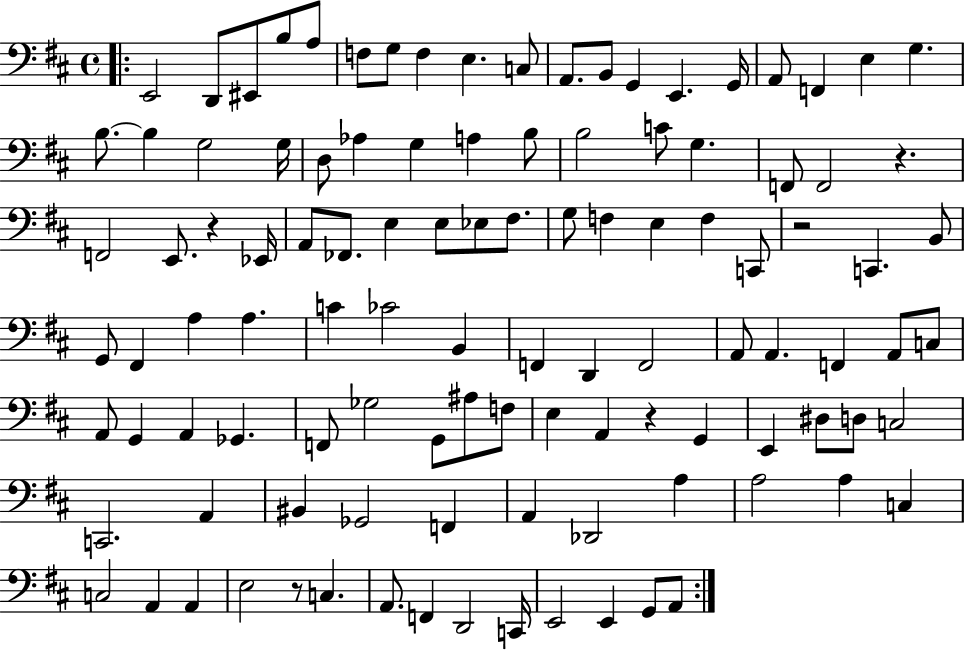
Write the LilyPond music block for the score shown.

{
  \clef bass
  \time 4/4
  \defaultTimeSignature
  \key d \major
  \repeat volta 2 { \bar ".|:" e,2 d,8 eis,8 b8 a8 | f8 g8 f4 e4. c8 | a,8. b,8 g,4 e,4. g,16 | a,8 f,4 e4 g4. | \break b8.~ b4 g2 g16 | d8 aes4 g4 a4 b8 | b2 c'8 g4. | f,8 f,2 r4. | \break f,2 e,8. r4 ees,16 | a,8 fes,8. e4 e8 ees8 fis8. | g8 f4 e4 f4 c,8 | r2 c,4. b,8 | \break g,8 fis,4 a4 a4. | c'4 ces'2 b,4 | f,4 d,4 f,2 | a,8 a,4. f,4 a,8 c8 | \break a,8 g,4 a,4 ges,4. | f,8 ges2 g,8 ais8 f8 | e4 a,4 r4 g,4 | e,4 dis8 d8 c2 | \break c,2. a,4 | bis,4 ges,2 f,4 | a,4 des,2 a4 | a2 a4 c4 | \break c2 a,4 a,4 | e2 r8 c4. | a,8. f,4 d,2 c,16 | e,2 e,4 g,8 a,8 | \break }
}